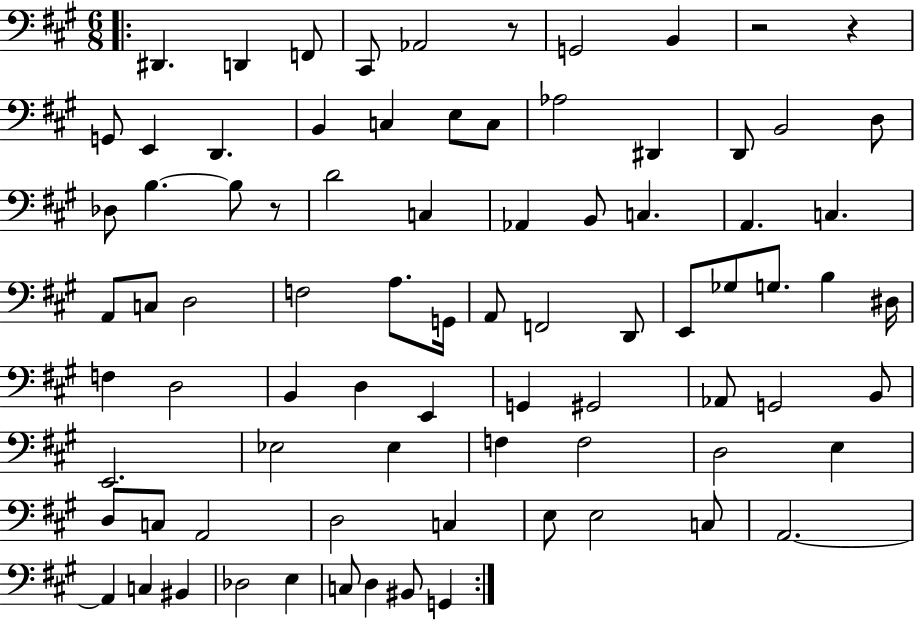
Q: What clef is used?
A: bass